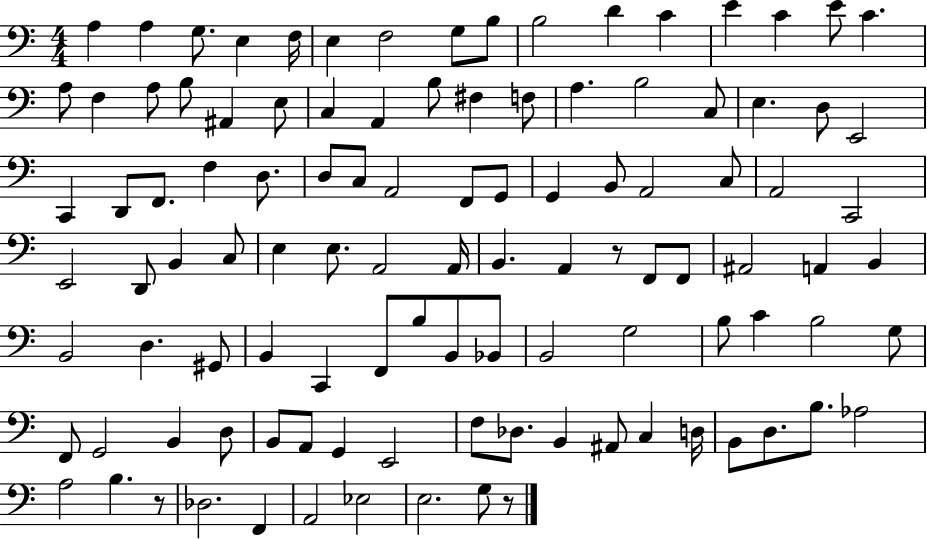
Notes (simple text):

A3/q A3/q G3/e. E3/q F3/s E3/q F3/h G3/e B3/e B3/h D4/q C4/q E4/q C4/q E4/e C4/q. A3/e F3/q A3/e B3/e A#2/q E3/e C3/q A2/q B3/e F#3/q F3/e A3/q. B3/h C3/e E3/q. D3/e E2/h C2/q D2/e F2/e. F3/q D3/e. D3/e C3/e A2/h F2/e G2/e G2/q B2/e A2/h C3/e A2/h C2/h E2/h D2/e B2/q C3/e E3/q E3/e. A2/h A2/s B2/q. A2/q R/e F2/e F2/e A#2/h A2/q B2/q B2/h D3/q. G#2/e B2/q C2/q F2/e B3/e B2/e Bb2/e B2/h G3/h B3/e C4/q B3/h G3/e F2/e G2/h B2/q D3/e B2/e A2/e G2/q E2/h F3/e Db3/e. B2/q A#2/e C3/q D3/s B2/e D3/e. B3/e. Ab3/h A3/h B3/q. R/e Db3/h. F2/q A2/h Eb3/h E3/h. G3/e R/e